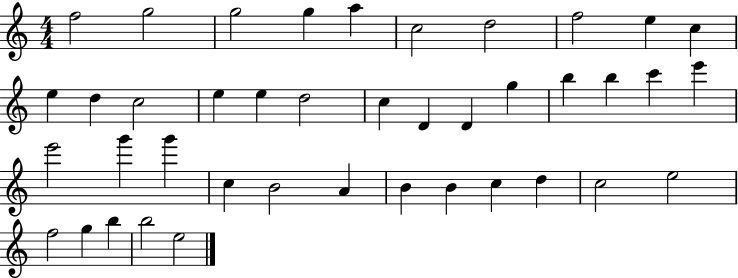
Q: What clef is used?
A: treble